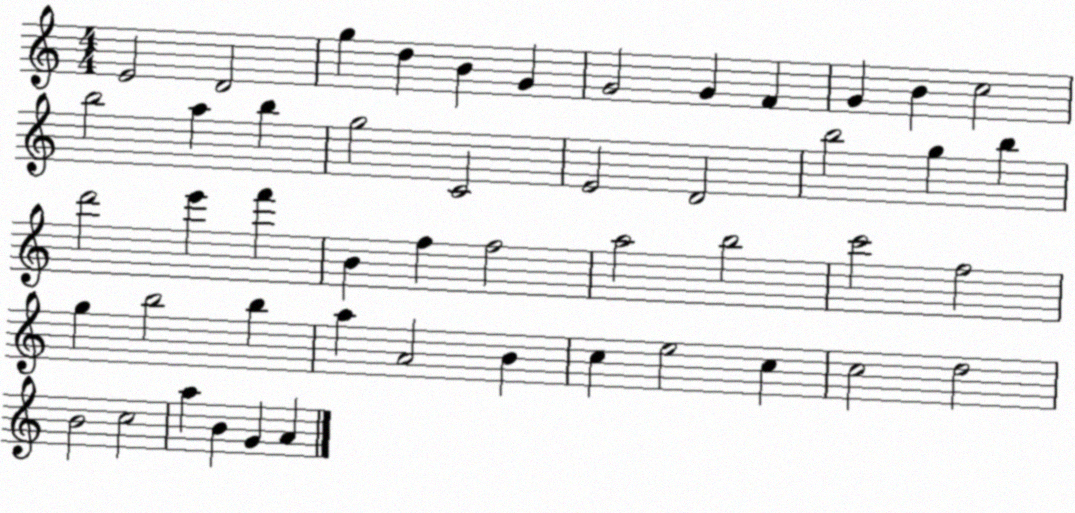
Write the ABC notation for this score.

X:1
T:
M:4/4
L:1/8
K:C
E4 D4 | g2 d2 B2 G2 | G4 G2 F2 | G2 B2 c4 |
b4 a2 b2 | g4 C4 | E4 D4 | b4 g2 b2 |
d'4 e'2 f'2 | B2 f2 f4 | a4 b4 | c'4 f4 |
g2 b4 b2 | a2 A4 B2 | c2 e4 c2 | c4 d4 |
B4 c4 | a2 B2 G2 A2 |]